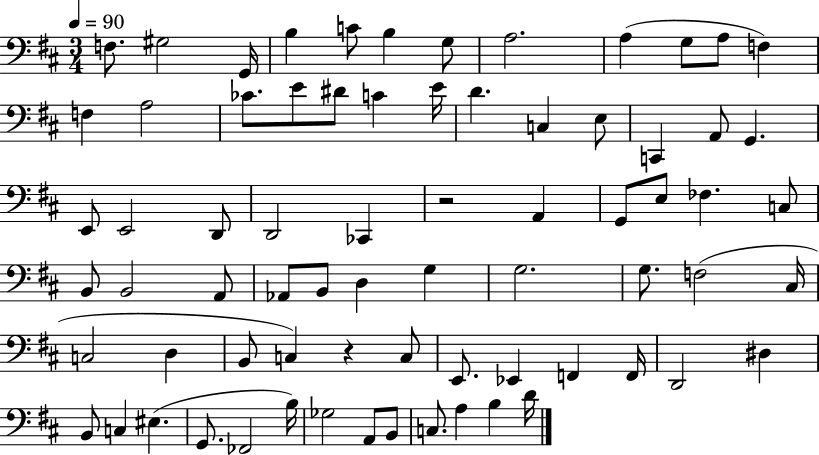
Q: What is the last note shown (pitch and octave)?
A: D4